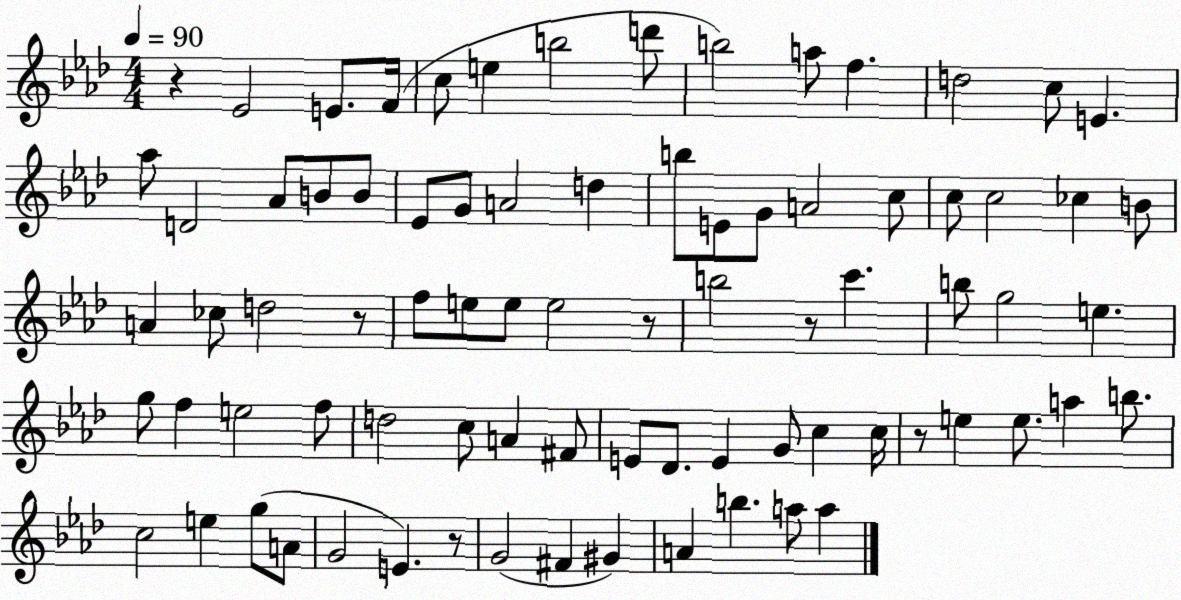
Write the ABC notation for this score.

X:1
T:
M:4/4
L:1/8
Q:1/4=90
K:Ab
z2 E4 =E3/2 (F/2 | c =e2 =b4 =d' | =b4) =a f3 | =d4 c =E3 |
a =D4 A =B =B | E G =A4 =d2 | =b =E G =A4 c | c c4 _c2 =B |
=A2 _c =d4 z | f =e =e =e4 z | =b4 z c'3 | =b g4 =e3 |
g f2 =e4 f | =d4 c =A2 ^F | =E D3/2 =E2 G c2 c/2 | z =e2 =e3/2 =a2 =b3/2 |
c4 =e2 (g =A | G4 =E3) z | (G4 ^F2 ^G2) | =A2 =b3 =a =a2 |]